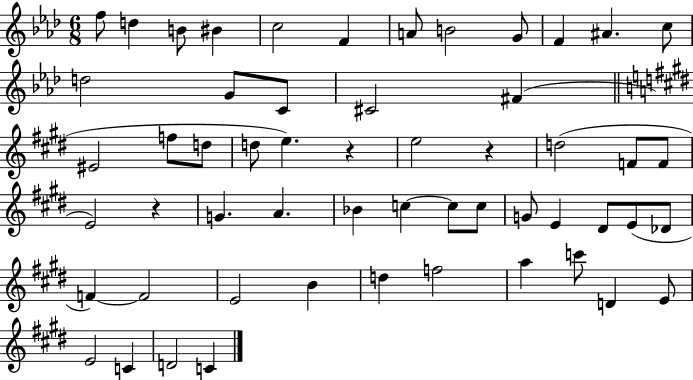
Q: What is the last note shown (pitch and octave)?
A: C4